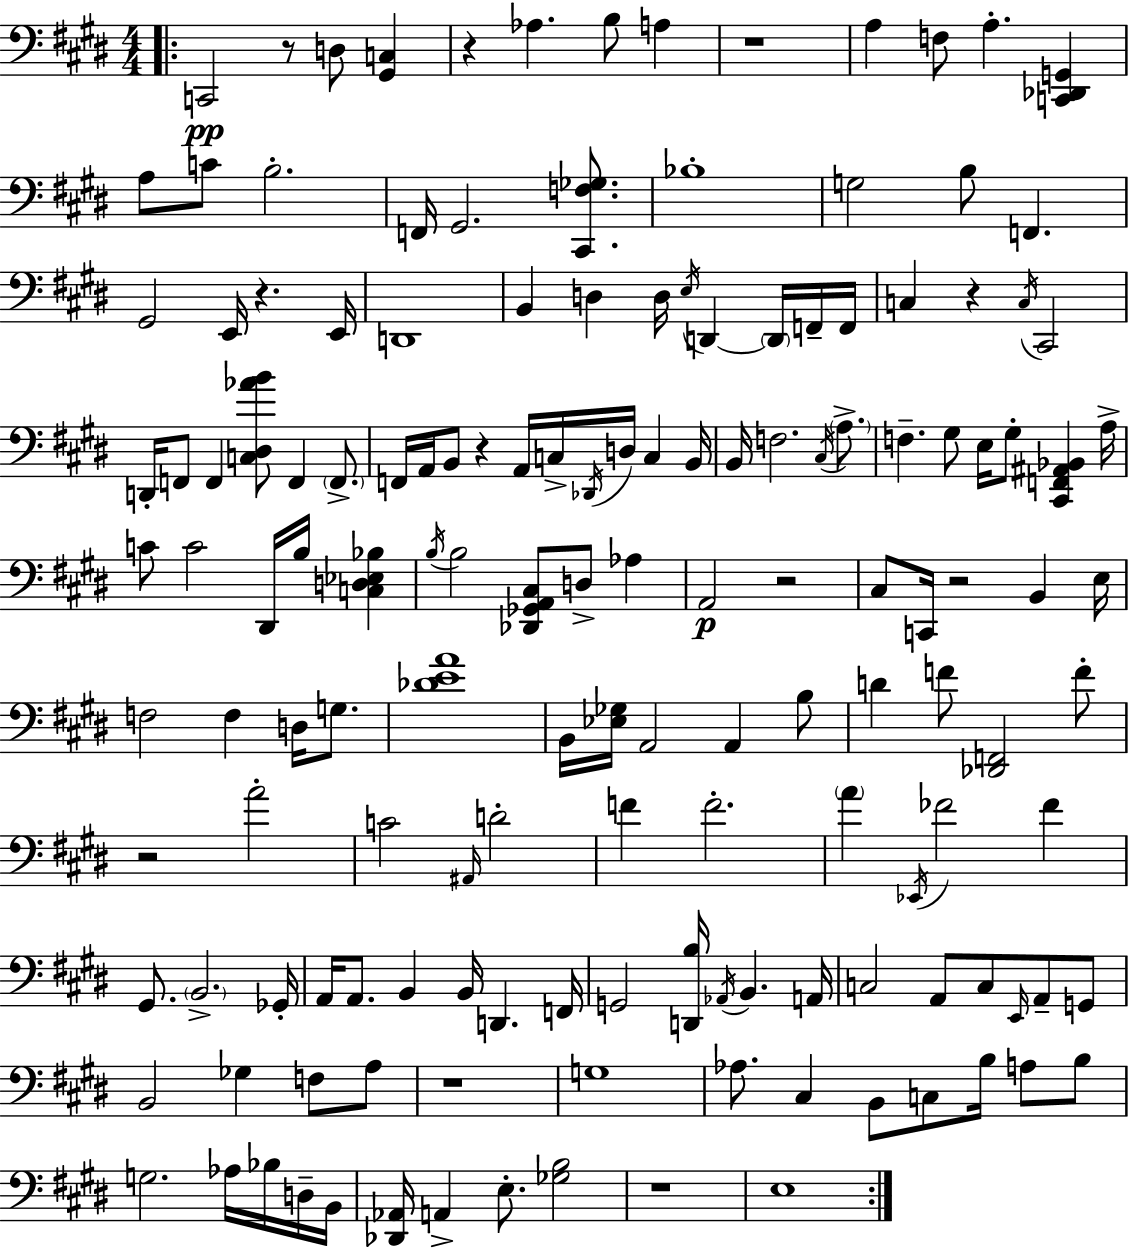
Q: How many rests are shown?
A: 11